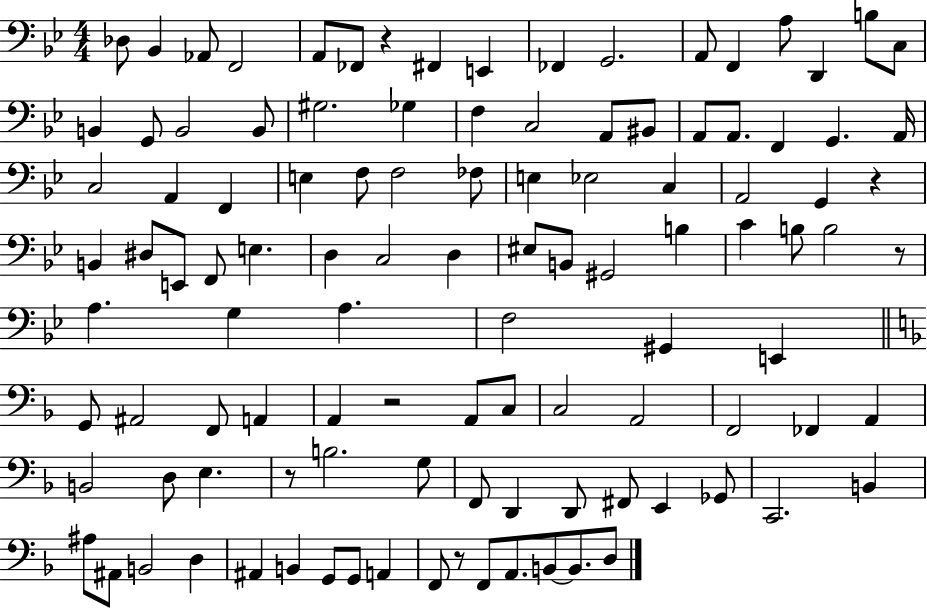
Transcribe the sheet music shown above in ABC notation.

X:1
T:
M:4/4
L:1/8
K:Bb clef=bass
_D, B,,2 _A,, F,,4 | A,, _F,, z2 ^F,,2 =E,,2 | _F,,2 G,,6 | A,, F,,2 A, D,,2 =B, C, |
=B,,2 G,, =B,,4 =B,, | ^G,6 _G,2 | F,2 C,4 A,, ^B,, | A,, A,,3/2 F,,2 G,,3 A,,/2 |
C,4 A,,2 F,,2 | =E,2 F, F,4 _F, | =E,2 _E,4 C,2 | A,,4 G,,2 z2 |
=B,,2 ^D, =E,, F,, =E,3 | D,2 C,4 D,2 | ^E, =B,, ^G,,4 =B,2 | C2 =B, =B,4 z |
A,3 G,2 A,3 | F,4 ^G,,2 =E,,2 ||
K:Dm clef=bass
G,, ^A,,4 F,, =A,,2 | A,,2 z4 A,, C, | C,4 A,,4 | F,,4 _F,,2 A,,2 |
=B,,4 D, E,3 | z =B,6 G, | F,, D,,2 D,, ^F,, E,,2 _G,, | C,,6 =B,,2 |
^A, ^A,, =B,,4 D,2 | ^A,,2 =B,,2 G,, G,, =A,,2 | F,, z F,, A,,3/2 =B,,- =B,,3/2 D, |]